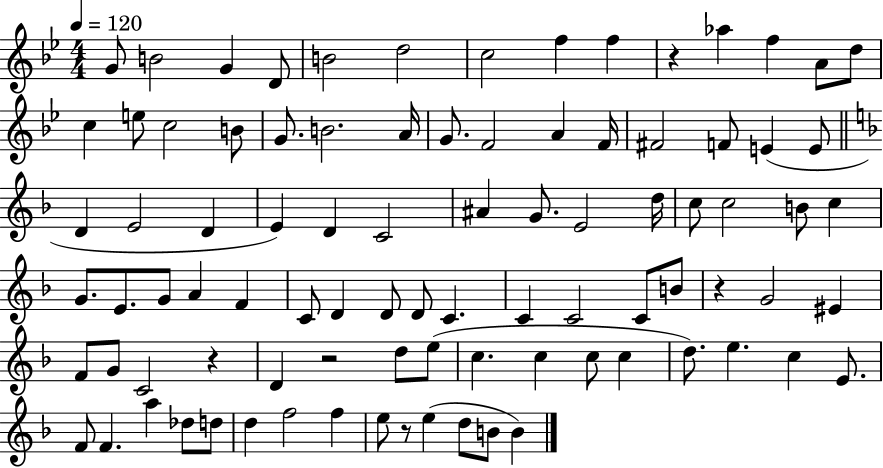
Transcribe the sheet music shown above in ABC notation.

X:1
T:
M:4/4
L:1/8
Q:1/4=120
K:Bb
G =B4 G2 D | =B4 d4 | c4 f2 f2 | z2 _a2 f2 =A d |
c2 =e c4 =B | G3/2 =B6 A/2 | G3/2 F4 A2 F/2 | ^F4 =F (=E2 =E ||
K:F
D2 E4 D2 | E2) D2 C4 | ^A2 G3/2 E4 d/2 | c c4 =B c2 |
G3/2 E3/2 G A2 F2 | C D2 D D C3 | C2 C4 C =B | z2 G4 ^E2 |
F G C4 z2 | D2 z4 d (e | c3 c2 c c2 | d3/2) e3 c2 E3/2 |
F F3 a2 _d =d | d2 f4 f2 | e z (e2 d =B =B2) |]